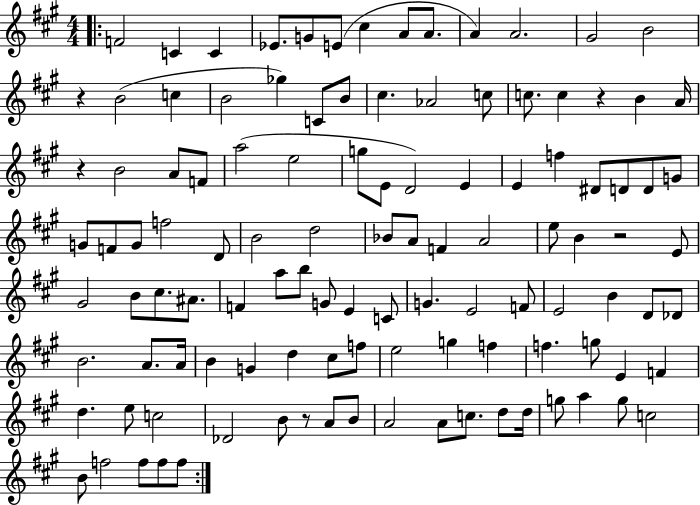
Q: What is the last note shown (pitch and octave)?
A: F5